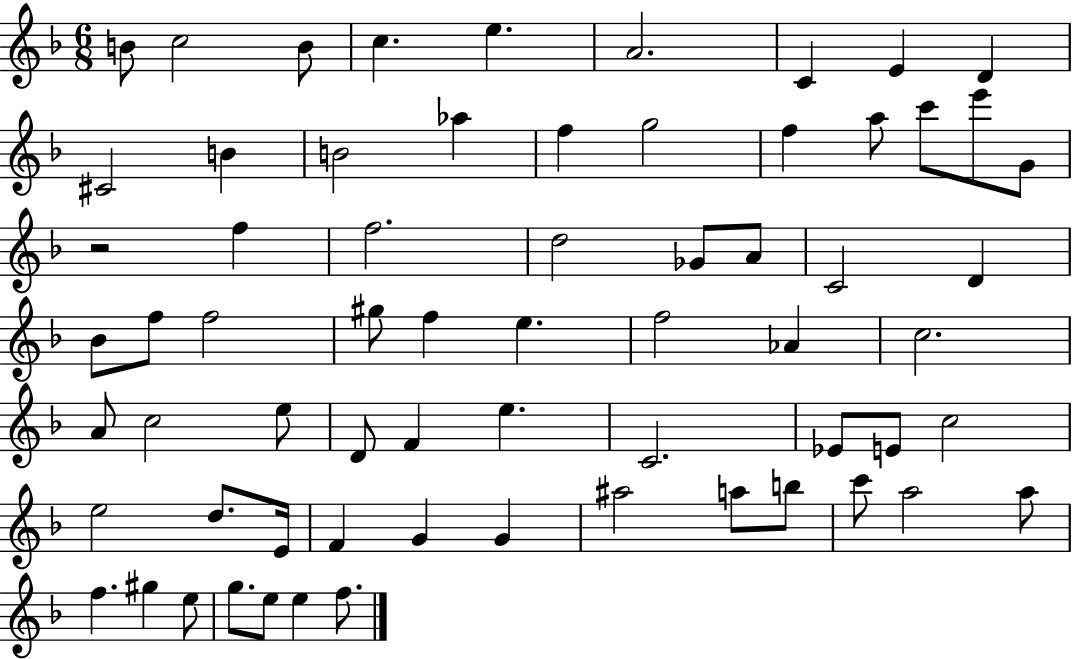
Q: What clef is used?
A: treble